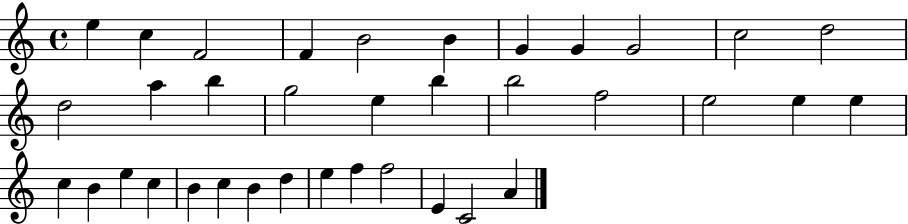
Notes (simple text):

E5/q C5/q F4/h F4/q B4/h B4/q G4/q G4/q G4/h C5/h D5/h D5/h A5/q B5/q G5/h E5/q B5/q B5/h F5/h E5/h E5/q E5/q C5/q B4/q E5/q C5/q B4/q C5/q B4/q D5/q E5/q F5/q F5/h E4/q C4/h A4/q